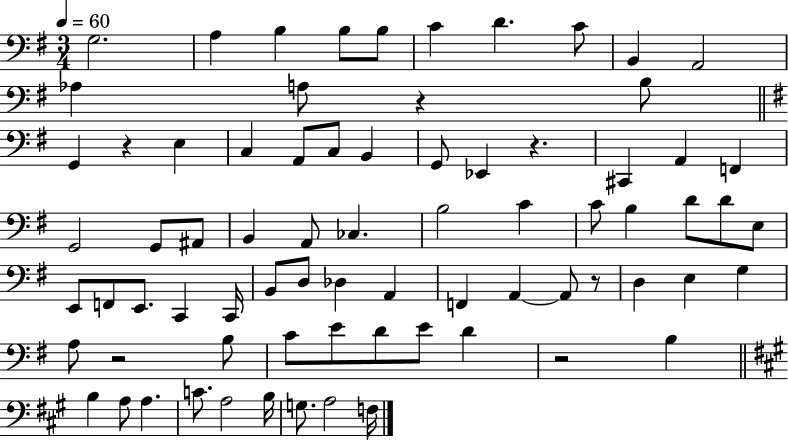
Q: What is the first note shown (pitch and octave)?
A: G3